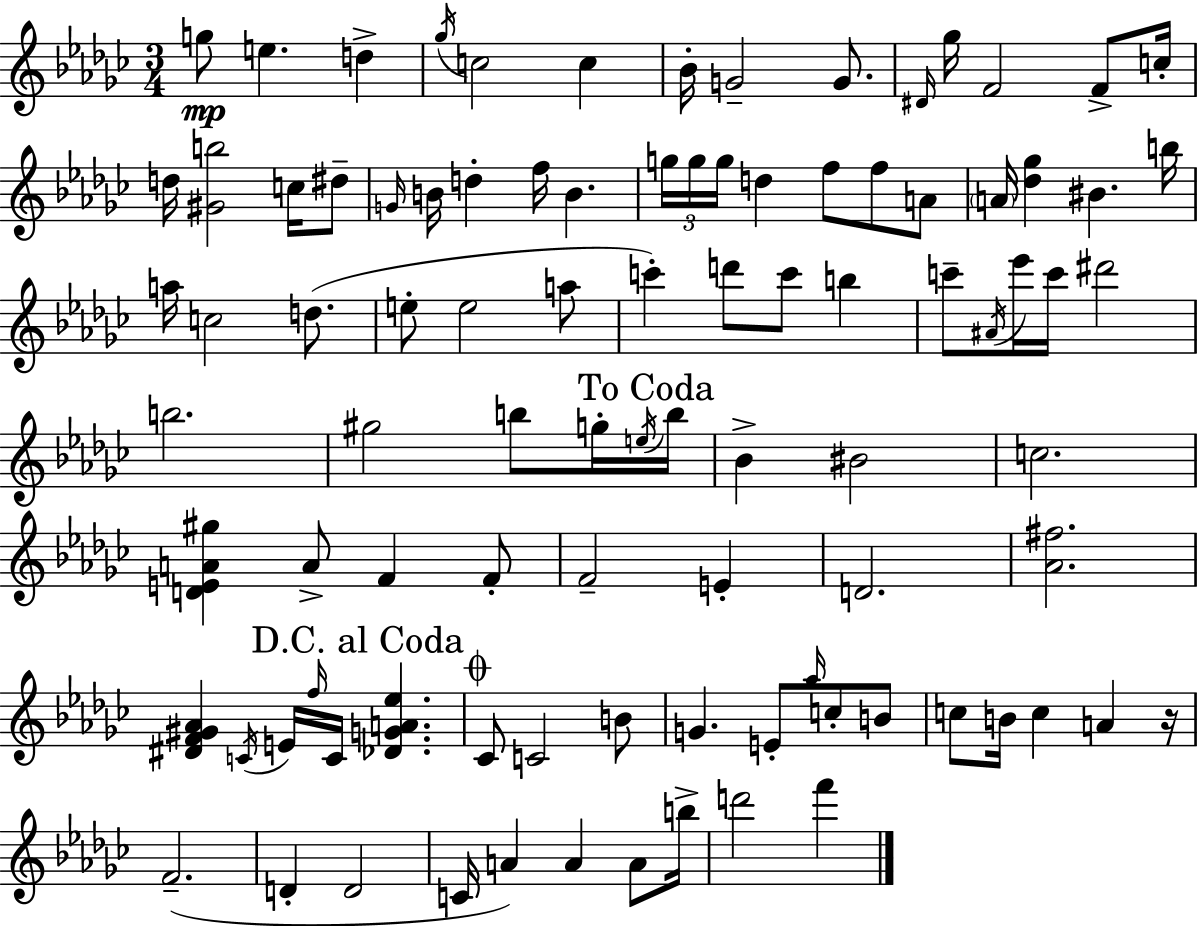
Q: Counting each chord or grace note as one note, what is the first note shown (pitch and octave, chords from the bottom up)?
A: G5